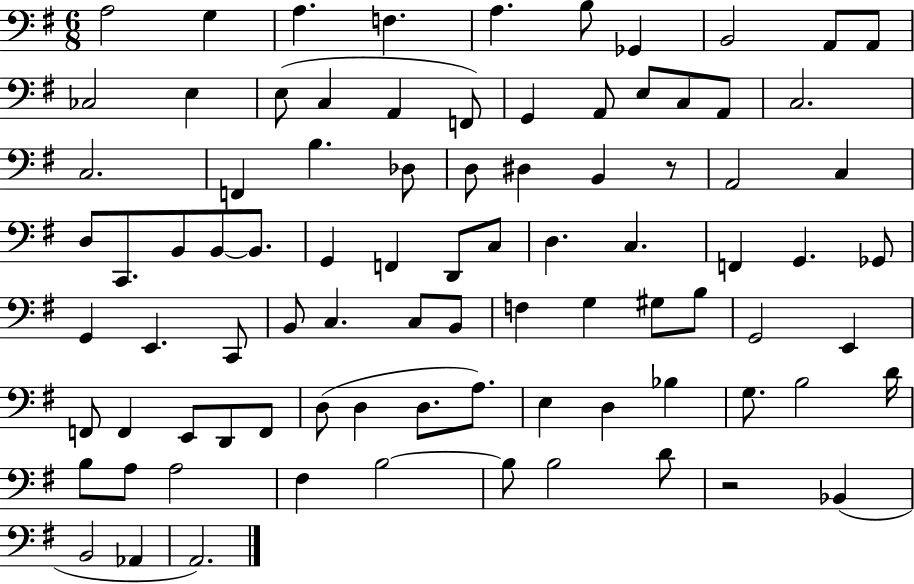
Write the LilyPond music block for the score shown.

{
  \clef bass
  \numericTimeSignature
  \time 6/8
  \key g \major
  a2 g4 | a4. f4. | a4. b8 ges,4 | b,2 a,8 a,8 | \break ces2 e4 | e8( c4 a,4 f,8) | g,4 a,8 e8 c8 a,8 | c2. | \break c2. | f,4 b4. des8 | d8 dis4 b,4 r8 | a,2 c4 | \break d8 c,8. b,8 b,8~ b,8. | g,4 f,4 d,8 c8 | d4. c4. | f,4 g,4. ges,8 | \break g,4 e,4. c,8 | b,8 c4. c8 b,8 | f4 g4 gis8 b8 | g,2 e,4 | \break f,8 f,4 e,8 d,8 f,8 | d8( d4 d8. a8.) | e4 d4 bes4 | g8. b2 d'16 | \break b8 a8 a2 | fis4 b2~ | b8 b2 d'8 | r2 bes,4( | \break b,2 aes,4 | a,2.) | \bar "|."
}